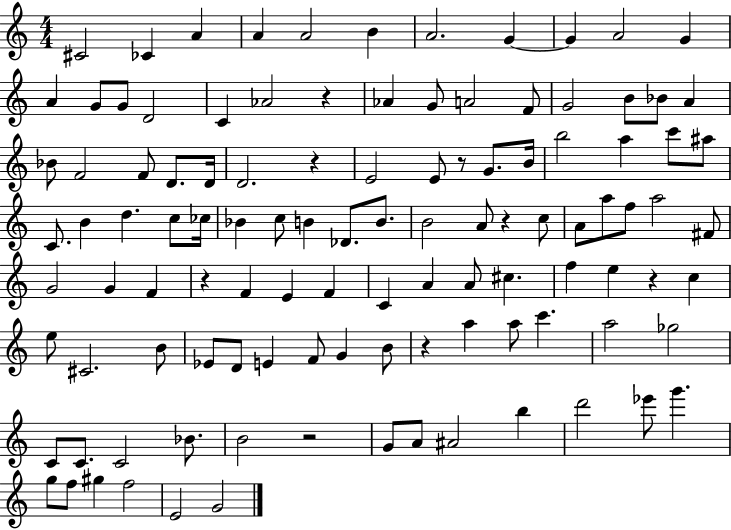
C#4/h Cb4/q A4/q A4/q A4/h B4/q A4/h. G4/q G4/q A4/h G4/q A4/q G4/e G4/e D4/h C4/q Ab4/h R/q Ab4/q G4/e A4/h F4/e G4/h B4/e Bb4/e A4/q Bb4/e F4/h F4/e D4/e. D4/s D4/h. R/q E4/h E4/e R/e G4/e. B4/s B5/h A5/q C6/e A#5/e C4/e. B4/q D5/q. C5/e Cb5/s Bb4/q C5/e B4/q Db4/e. B4/e. B4/h A4/e R/q C5/e A4/e A5/e F5/e A5/h F#4/e G4/h G4/q F4/q R/q F4/q E4/q F4/q C4/q A4/q A4/e C#5/q. F5/q E5/q R/q C5/q E5/e C#4/h. B4/e Eb4/e D4/e E4/q F4/e G4/q B4/e R/q A5/q A5/e C6/q. A5/h Gb5/h C4/e C4/e. C4/h Bb4/e. B4/h R/h G4/e A4/e A#4/h B5/q D6/h Eb6/e G6/q. G5/e F5/e G#5/q F5/h E4/h G4/h